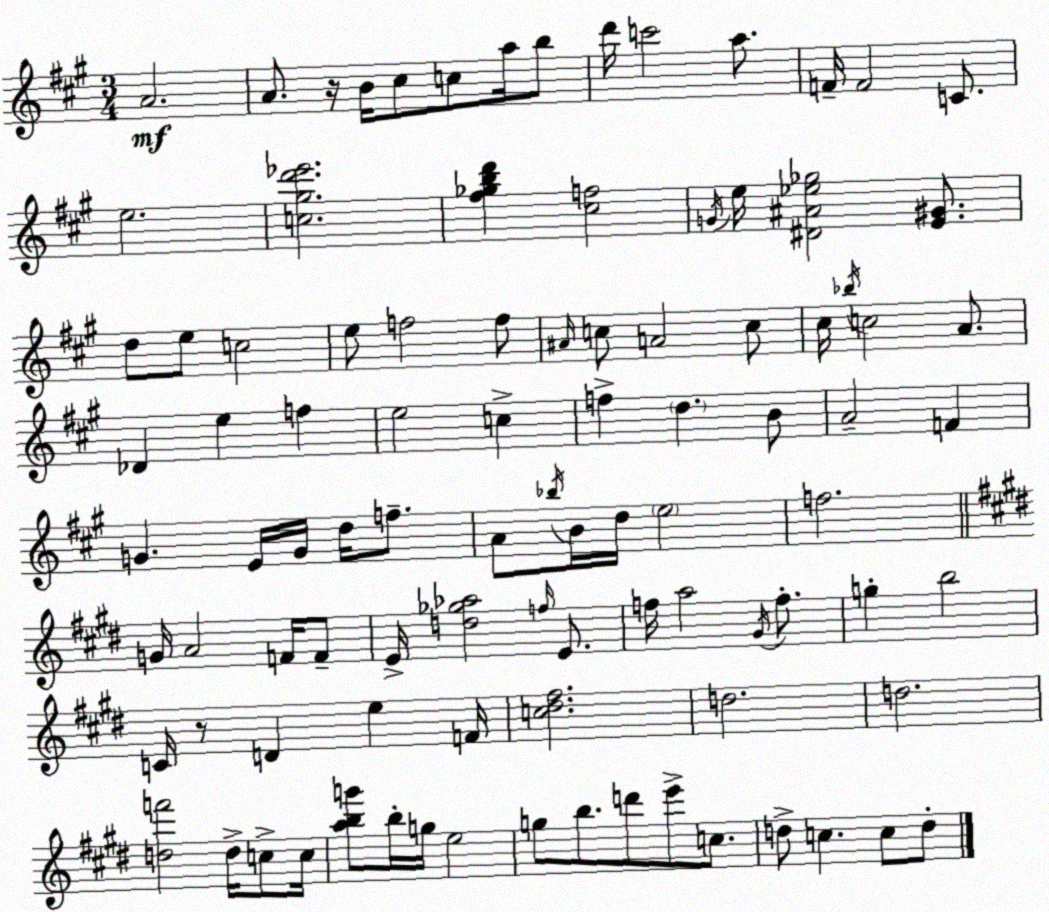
X:1
T:
M:3/4
L:1/8
K:A
!mf!A6 | A3/2 z/2 B/2 c =c a/2 b | d'/2 =c'4 a3/2 | !tenuto!=F/2 =F4 =C3/2 |
e6 | [=cgd'_e']6 | [f_gbd']2 [c=f]4 | {/=G/2} e/2 [^D^A_e_g]4 [=E^G]3/2 |
d e =c4 | e =f4 =f | {^A/2} =c =A4 =c | c/2 {/_b/2} =c4 A3/2 |
_D2 e2 =f2 | e4 !accent!=c2 | !accent!=f2 d3 B | !tenuto!A4 =F2 |
=G3 E/2 =G/2 d/2 !tenuto!=f3/2 | A {/_b/2} =B/2 d/2 e4 | =f6 ||
K:E
=G/2 A4 =F/2 !tenuto!=F | !accent!E/2 [=d_g_a]4 {=f/2} E3/2 | =f/2 a4 {/G/2} .=f3/2 | .=g2 b4 |
=C/2 z =D2 e2 =F/2 | [=cdf]6 | =d6 | =d6 |
[=d=f']4 !accent!=d/2 !accent!=c =c/2 | [ab=g'] .b/2 =g/2 e4 | =g b3/2 =d' !accent!e' =c3/2 | !accent!=d =c3 =c .=d |]